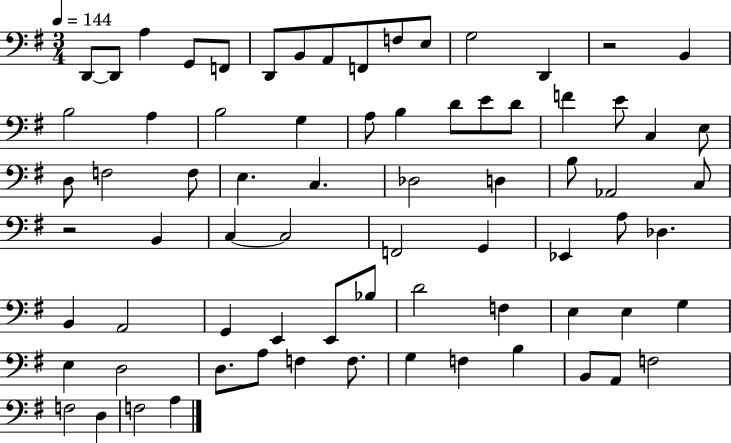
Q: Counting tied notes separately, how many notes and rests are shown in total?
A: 74